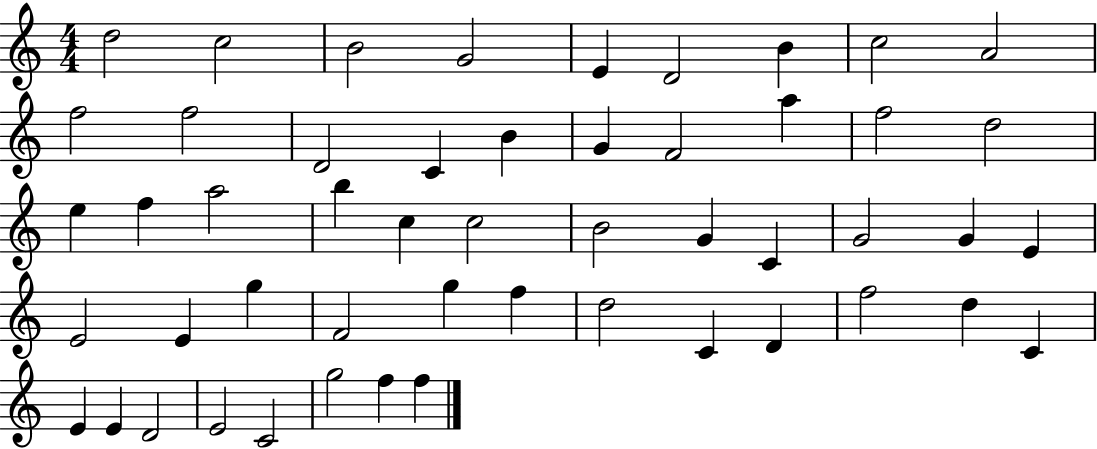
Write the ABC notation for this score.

X:1
T:
M:4/4
L:1/8
K:C
d4 c4 | B4 G4 | E2 D4 B2 | c4 A4 |
f4 f4 | D4 C2 B2 | G2 F4 a2 | f4 d4 |
e2 f2 a4 | b2 c2 c4 | B4 G2 C2 | G4 G2 E2 |
E4 E2 g2 | F4 g2 f2 | d4 C2 D2 | f4 d2 C2 |
E2 E2 D4 | E4 C4 | g4 f2 f2 |]